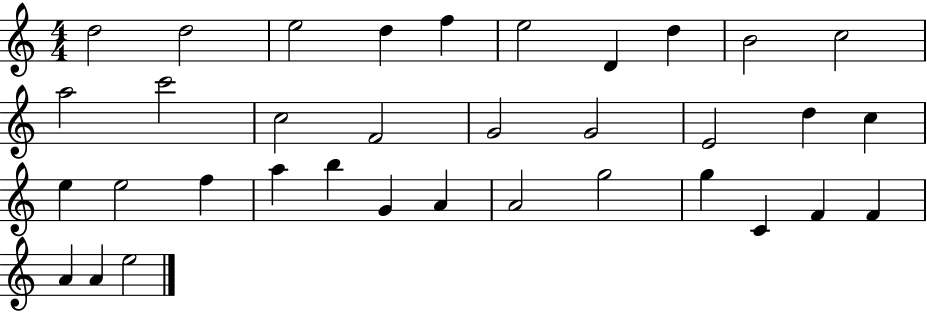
D5/h D5/h E5/h D5/q F5/q E5/h D4/q D5/q B4/h C5/h A5/h C6/h C5/h F4/h G4/h G4/h E4/h D5/q C5/q E5/q E5/h F5/q A5/q B5/q G4/q A4/q A4/h G5/h G5/q C4/q F4/q F4/q A4/q A4/q E5/h